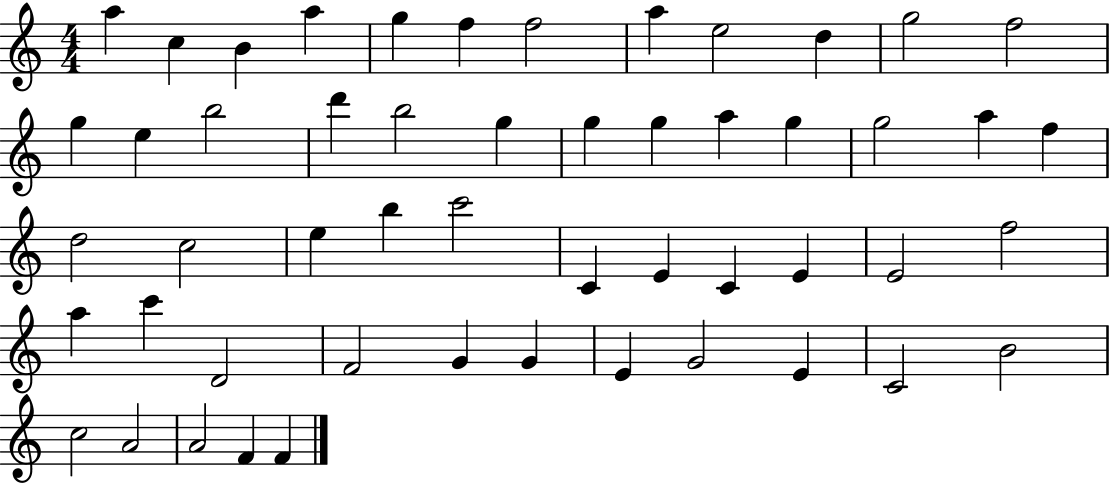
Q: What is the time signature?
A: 4/4